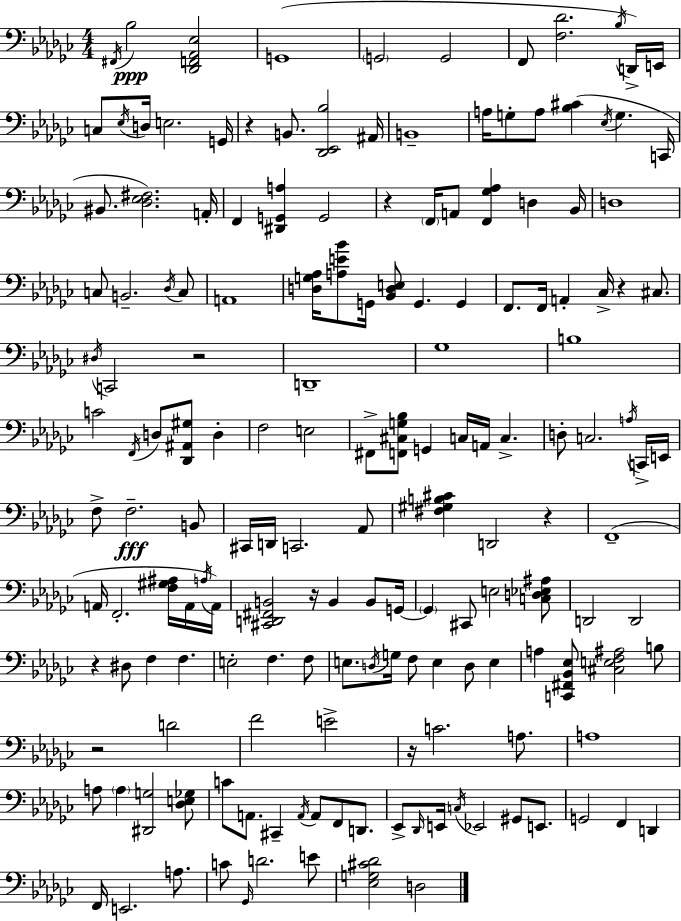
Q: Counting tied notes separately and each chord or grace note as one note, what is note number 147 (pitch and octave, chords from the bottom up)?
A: F2